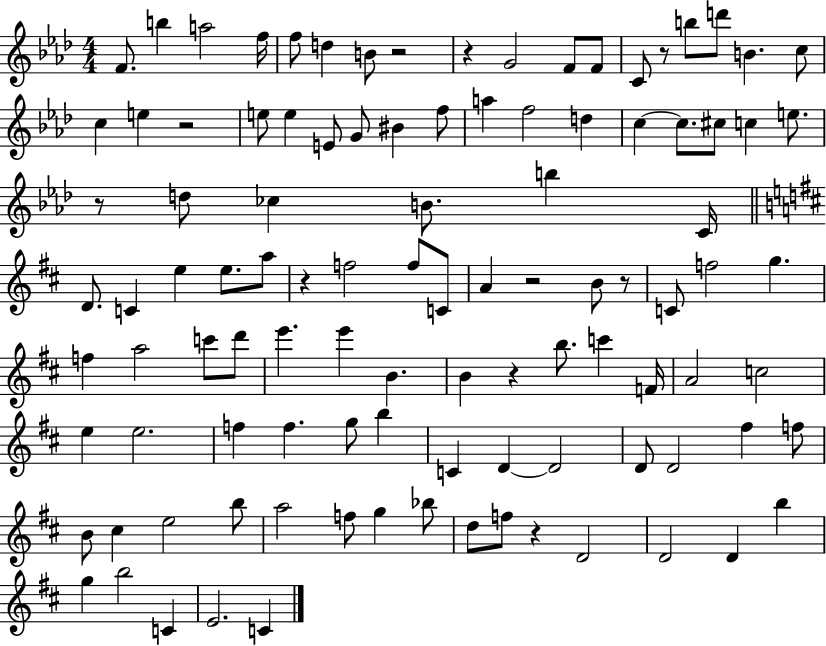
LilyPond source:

{
  \clef treble
  \numericTimeSignature
  \time 4/4
  \key aes \major
  f'8. b''4 a''2 f''16 | f''8 d''4 b'8 r2 | r4 g'2 f'8 f'8 | c'8 r8 b''8 d'''8 b'4. c''8 | \break c''4 e''4 r2 | e''8 e''4 e'8 g'8 bis'4 f''8 | a''4 f''2 d''4 | c''4~ c''8. cis''8 c''4 e''8. | \break r8 d''8 ces''4 b'8. b''4 c'16 | \bar "||" \break \key d \major d'8. c'4 e''4 e''8. a''8 | r4 f''2 f''8 c'8 | a'4 r2 b'8 r8 | c'8 f''2 g''4. | \break f''4 a''2 c'''8 d'''8 | e'''4. e'''4 b'4. | b'4 r4 b''8. c'''4 f'16 | a'2 c''2 | \break e''4 e''2. | f''4 f''4. g''8 b''4 | c'4 d'4~ d'2 | d'8 d'2 fis''4 f''8 | \break b'8 cis''4 e''2 b''8 | a''2 f''8 g''4 bes''8 | d''8 f''8 r4 d'2 | d'2 d'4 b''4 | \break g''4 b''2 c'4 | e'2. c'4 | \bar "|."
}